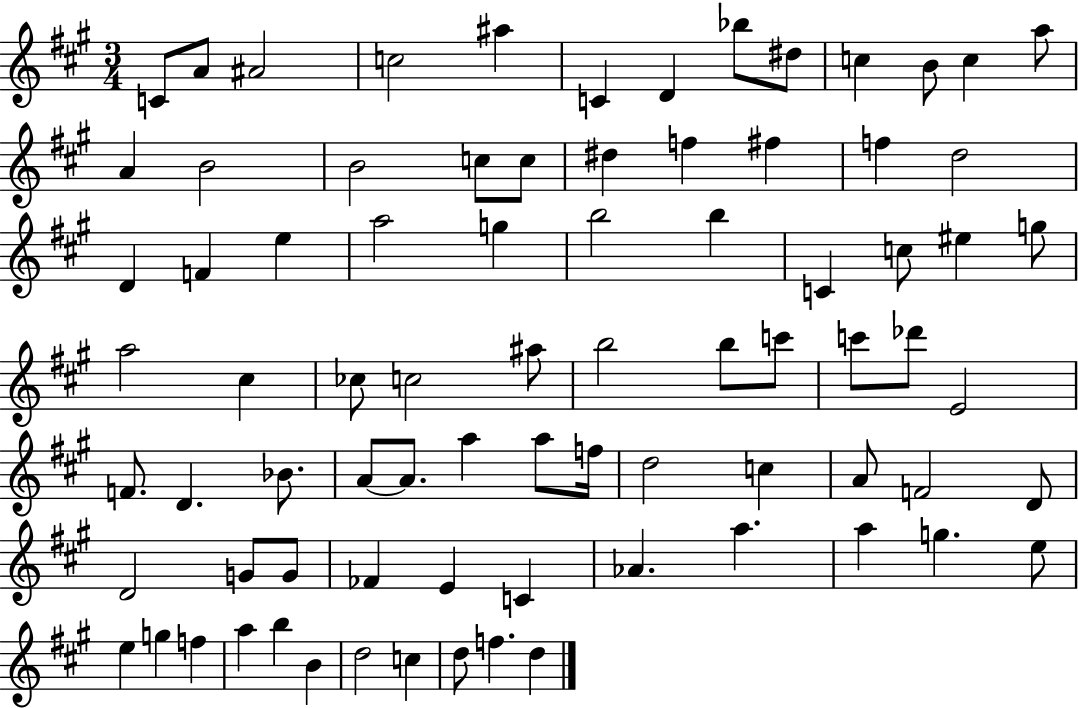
{
  \clef treble
  \numericTimeSignature
  \time 3/4
  \key a \major
  c'8 a'8 ais'2 | c''2 ais''4 | c'4 d'4 bes''8 dis''8 | c''4 b'8 c''4 a''8 | \break a'4 b'2 | b'2 c''8 c''8 | dis''4 f''4 fis''4 | f''4 d''2 | \break d'4 f'4 e''4 | a''2 g''4 | b''2 b''4 | c'4 c''8 eis''4 g''8 | \break a''2 cis''4 | ces''8 c''2 ais''8 | b''2 b''8 c'''8 | c'''8 des'''8 e'2 | \break f'8. d'4. bes'8. | a'8~ a'8. a''4 a''8 f''16 | d''2 c''4 | a'8 f'2 d'8 | \break d'2 g'8 g'8 | fes'4 e'4 c'4 | aes'4. a''4. | a''4 g''4. e''8 | \break e''4 g''4 f''4 | a''4 b''4 b'4 | d''2 c''4 | d''8 f''4. d''4 | \break \bar "|."
}